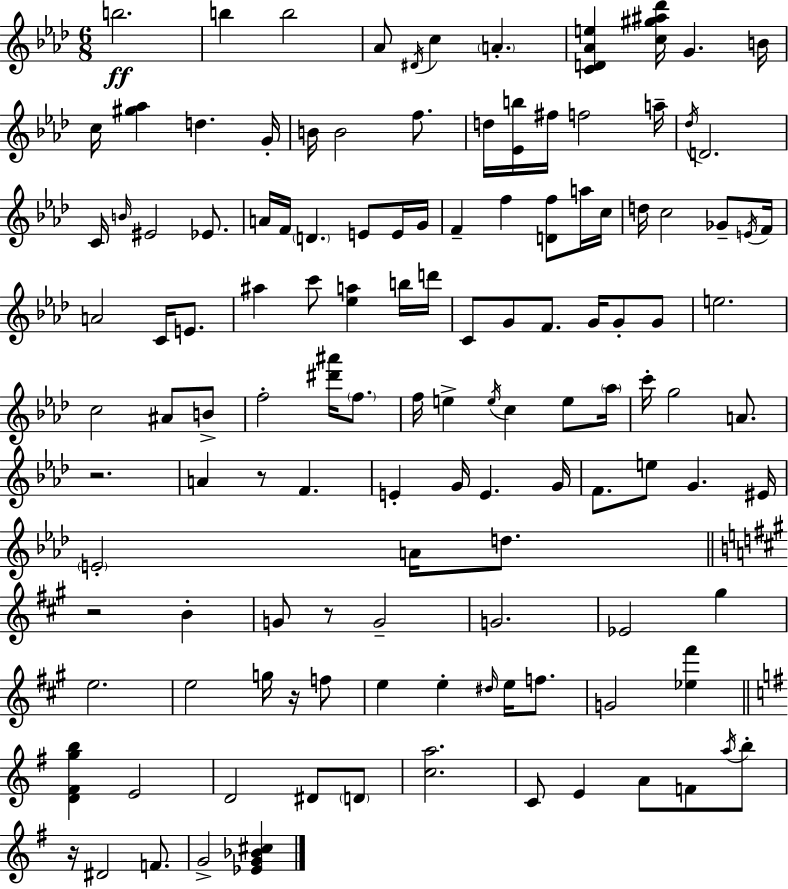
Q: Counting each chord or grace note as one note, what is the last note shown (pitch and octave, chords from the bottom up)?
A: [Eb4,G4,Bb4,C#5]